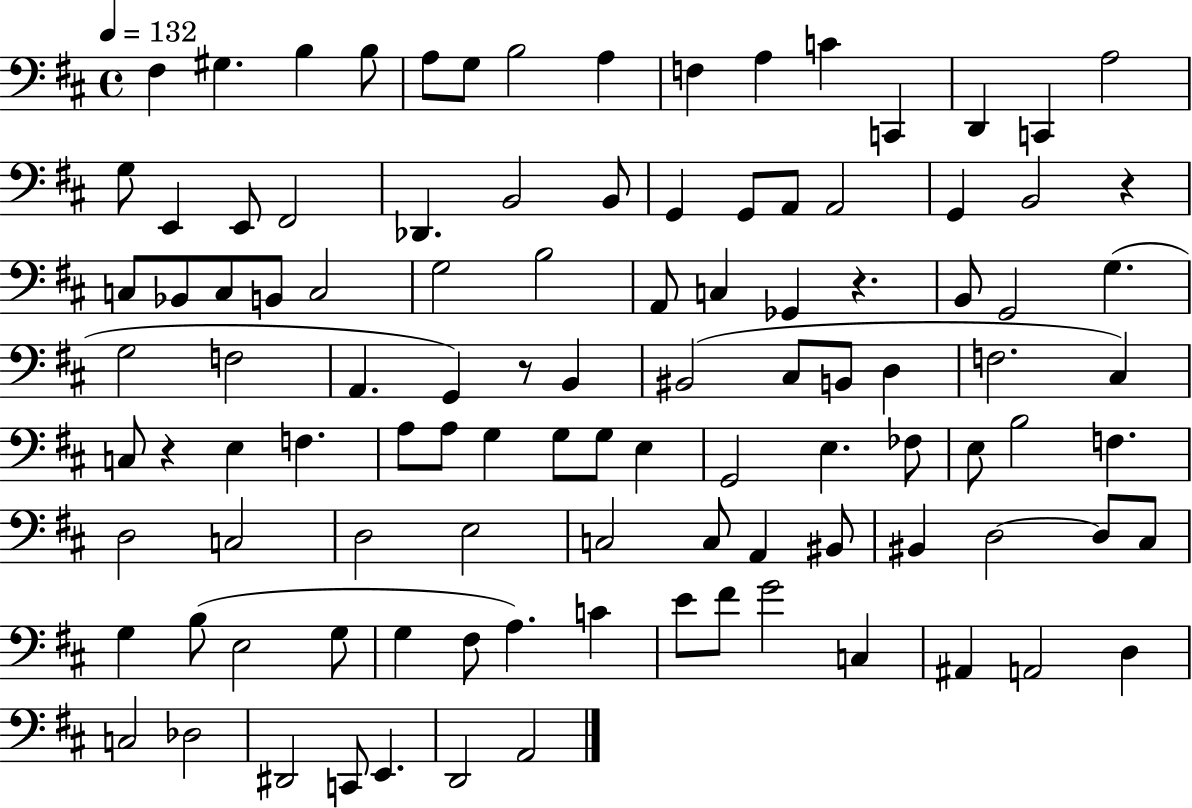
F#3/q G#3/q. B3/q B3/e A3/e G3/e B3/h A3/q F3/q A3/q C4/q C2/q D2/q C2/q A3/h G3/e E2/q E2/e F#2/h Db2/q. B2/h B2/e G2/q G2/e A2/e A2/h G2/q B2/h R/q C3/e Bb2/e C3/e B2/e C3/h G3/h B3/h A2/e C3/q Gb2/q R/q. B2/e G2/h G3/q. G3/h F3/h A2/q. G2/q R/e B2/q B#2/h C#3/e B2/e D3/q F3/h. C#3/q C3/e R/q E3/q F3/q. A3/e A3/e G3/q G3/e G3/e E3/q G2/h E3/q. Fb3/e E3/e B3/h F3/q. D3/h C3/h D3/h E3/h C3/h C3/e A2/q B#2/e B#2/q D3/h D3/e C#3/e G3/q B3/e E3/h G3/e G3/q F#3/e A3/q. C4/q E4/e F#4/e G4/h C3/q A#2/q A2/h D3/q C3/h Db3/h D#2/h C2/e E2/q. D2/h A2/h